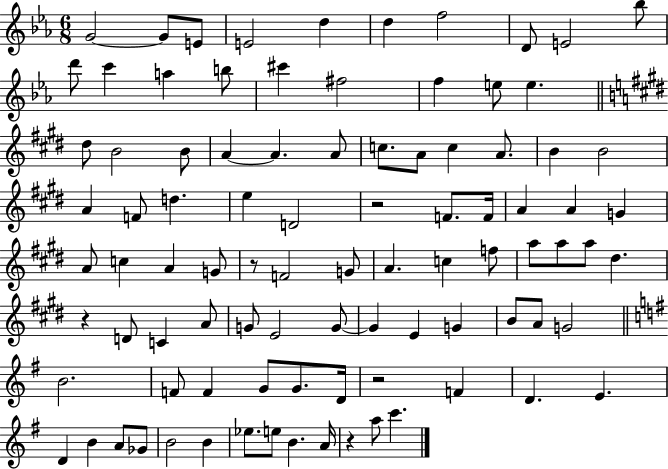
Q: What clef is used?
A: treble